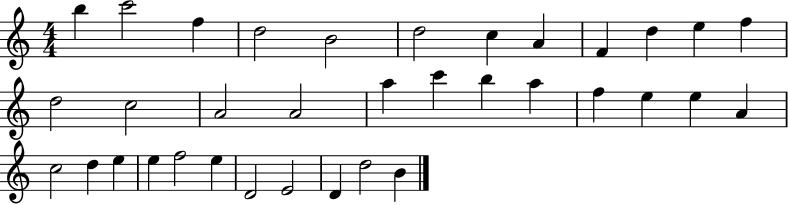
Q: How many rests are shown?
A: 0